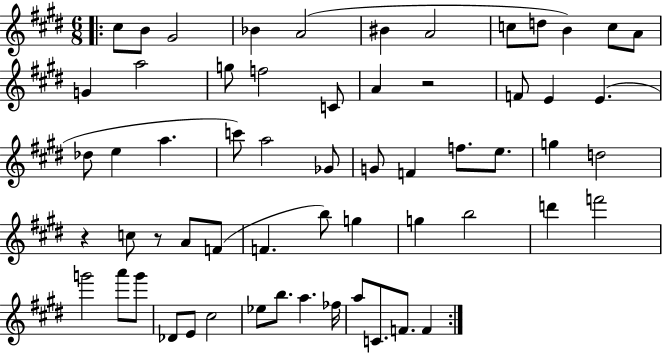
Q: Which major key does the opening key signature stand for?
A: E major